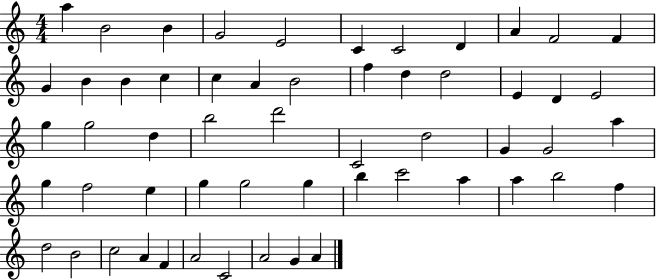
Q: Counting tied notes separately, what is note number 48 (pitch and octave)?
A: B4